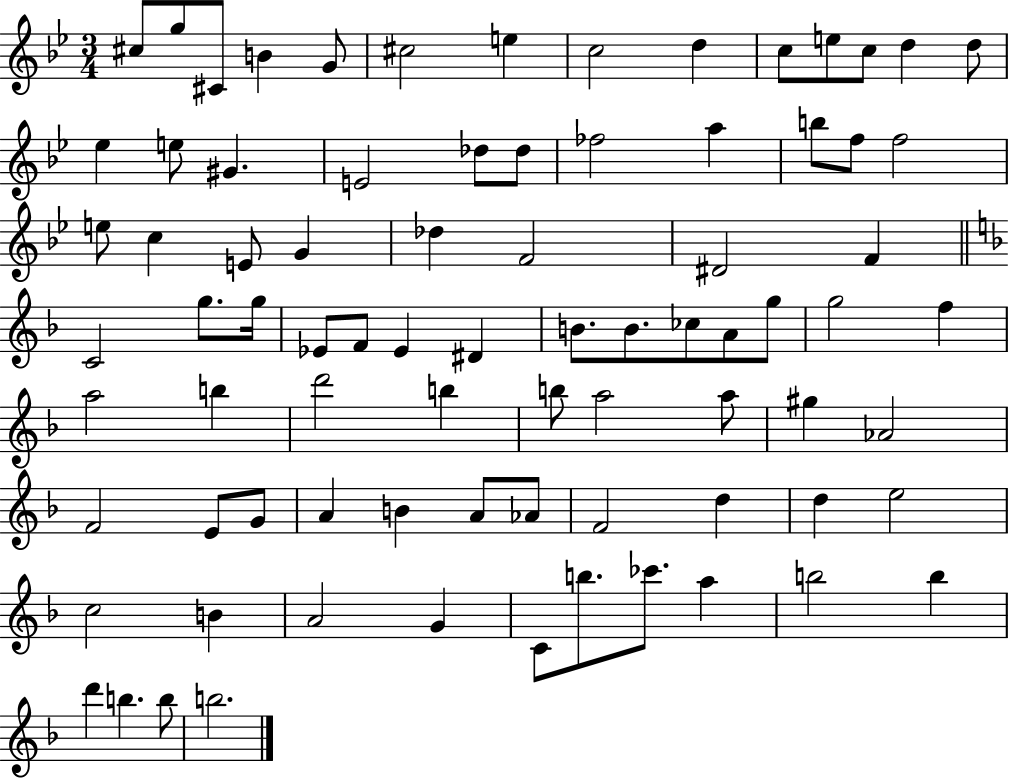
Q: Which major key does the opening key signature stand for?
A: Bb major